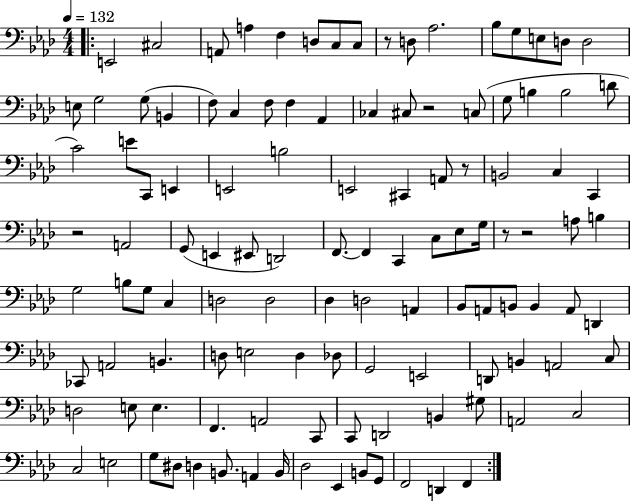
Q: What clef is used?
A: bass